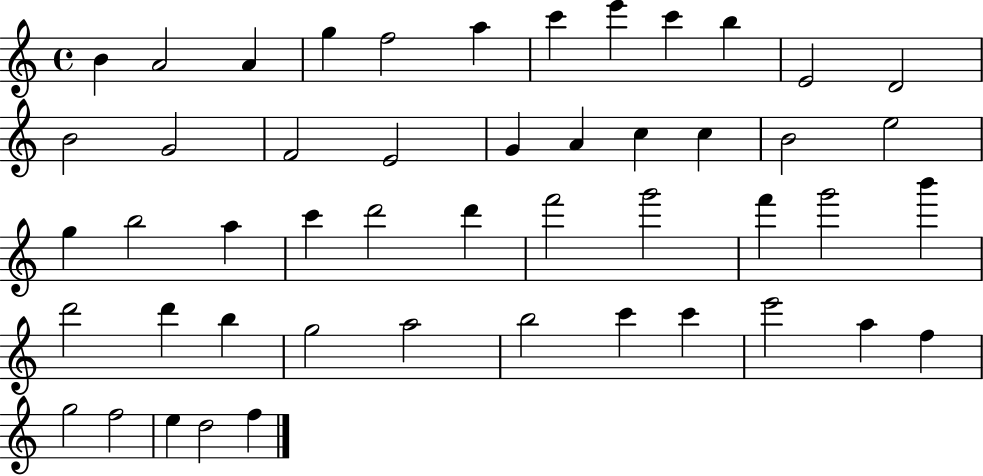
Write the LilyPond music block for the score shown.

{
  \clef treble
  \time 4/4
  \defaultTimeSignature
  \key c \major
  b'4 a'2 a'4 | g''4 f''2 a''4 | c'''4 e'''4 c'''4 b''4 | e'2 d'2 | \break b'2 g'2 | f'2 e'2 | g'4 a'4 c''4 c''4 | b'2 e''2 | \break g''4 b''2 a''4 | c'''4 d'''2 d'''4 | f'''2 g'''2 | f'''4 g'''2 b'''4 | \break d'''2 d'''4 b''4 | g''2 a''2 | b''2 c'''4 c'''4 | e'''2 a''4 f''4 | \break g''2 f''2 | e''4 d''2 f''4 | \bar "|."
}